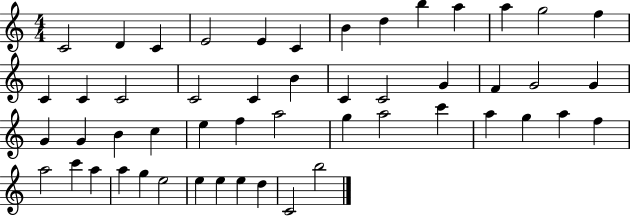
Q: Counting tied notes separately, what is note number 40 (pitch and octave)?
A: A5